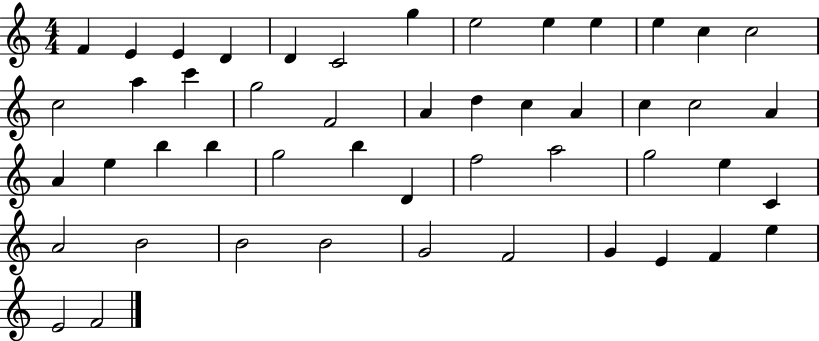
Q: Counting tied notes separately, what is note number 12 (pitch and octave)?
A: C5